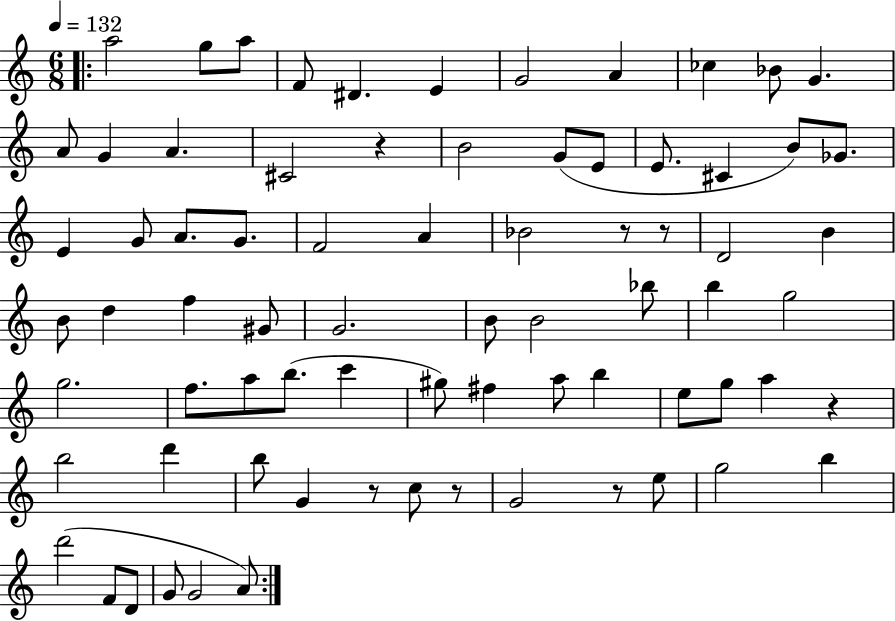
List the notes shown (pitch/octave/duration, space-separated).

A5/h G5/e A5/e F4/e D#4/q. E4/q G4/h A4/q Cb5/q Bb4/e G4/q. A4/e G4/q A4/q. C#4/h R/q B4/h G4/e E4/e E4/e. C#4/q B4/e Gb4/e. E4/q G4/e A4/e. G4/e. F4/h A4/q Bb4/h R/e R/e D4/h B4/q B4/e D5/q F5/q G#4/e G4/h. B4/e B4/h Bb5/e B5/q G5/h G5/h. F5/e. A5/e B5/e. C6/q G#5/e F#5/q A5/e B5/q E5/e G5/e A5/q R/q B5/h D6/q B5/e G4/q R/e C5/e R/e G4/h R/e E5/e G5/h B5/q D6/h F4/e D4/e G4/e G4/h A4/e